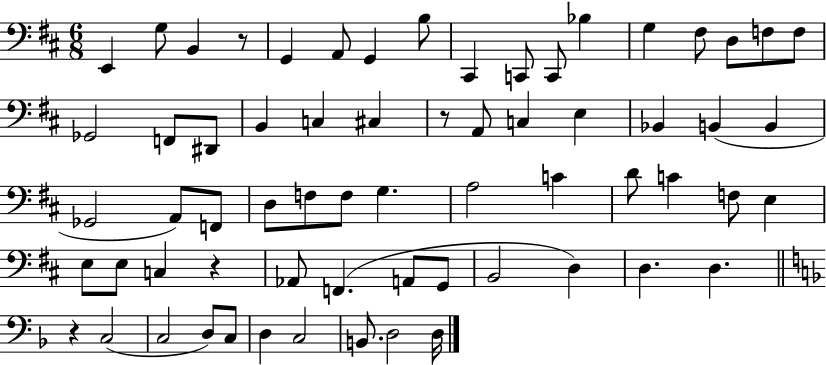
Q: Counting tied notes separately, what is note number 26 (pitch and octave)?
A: Bb2